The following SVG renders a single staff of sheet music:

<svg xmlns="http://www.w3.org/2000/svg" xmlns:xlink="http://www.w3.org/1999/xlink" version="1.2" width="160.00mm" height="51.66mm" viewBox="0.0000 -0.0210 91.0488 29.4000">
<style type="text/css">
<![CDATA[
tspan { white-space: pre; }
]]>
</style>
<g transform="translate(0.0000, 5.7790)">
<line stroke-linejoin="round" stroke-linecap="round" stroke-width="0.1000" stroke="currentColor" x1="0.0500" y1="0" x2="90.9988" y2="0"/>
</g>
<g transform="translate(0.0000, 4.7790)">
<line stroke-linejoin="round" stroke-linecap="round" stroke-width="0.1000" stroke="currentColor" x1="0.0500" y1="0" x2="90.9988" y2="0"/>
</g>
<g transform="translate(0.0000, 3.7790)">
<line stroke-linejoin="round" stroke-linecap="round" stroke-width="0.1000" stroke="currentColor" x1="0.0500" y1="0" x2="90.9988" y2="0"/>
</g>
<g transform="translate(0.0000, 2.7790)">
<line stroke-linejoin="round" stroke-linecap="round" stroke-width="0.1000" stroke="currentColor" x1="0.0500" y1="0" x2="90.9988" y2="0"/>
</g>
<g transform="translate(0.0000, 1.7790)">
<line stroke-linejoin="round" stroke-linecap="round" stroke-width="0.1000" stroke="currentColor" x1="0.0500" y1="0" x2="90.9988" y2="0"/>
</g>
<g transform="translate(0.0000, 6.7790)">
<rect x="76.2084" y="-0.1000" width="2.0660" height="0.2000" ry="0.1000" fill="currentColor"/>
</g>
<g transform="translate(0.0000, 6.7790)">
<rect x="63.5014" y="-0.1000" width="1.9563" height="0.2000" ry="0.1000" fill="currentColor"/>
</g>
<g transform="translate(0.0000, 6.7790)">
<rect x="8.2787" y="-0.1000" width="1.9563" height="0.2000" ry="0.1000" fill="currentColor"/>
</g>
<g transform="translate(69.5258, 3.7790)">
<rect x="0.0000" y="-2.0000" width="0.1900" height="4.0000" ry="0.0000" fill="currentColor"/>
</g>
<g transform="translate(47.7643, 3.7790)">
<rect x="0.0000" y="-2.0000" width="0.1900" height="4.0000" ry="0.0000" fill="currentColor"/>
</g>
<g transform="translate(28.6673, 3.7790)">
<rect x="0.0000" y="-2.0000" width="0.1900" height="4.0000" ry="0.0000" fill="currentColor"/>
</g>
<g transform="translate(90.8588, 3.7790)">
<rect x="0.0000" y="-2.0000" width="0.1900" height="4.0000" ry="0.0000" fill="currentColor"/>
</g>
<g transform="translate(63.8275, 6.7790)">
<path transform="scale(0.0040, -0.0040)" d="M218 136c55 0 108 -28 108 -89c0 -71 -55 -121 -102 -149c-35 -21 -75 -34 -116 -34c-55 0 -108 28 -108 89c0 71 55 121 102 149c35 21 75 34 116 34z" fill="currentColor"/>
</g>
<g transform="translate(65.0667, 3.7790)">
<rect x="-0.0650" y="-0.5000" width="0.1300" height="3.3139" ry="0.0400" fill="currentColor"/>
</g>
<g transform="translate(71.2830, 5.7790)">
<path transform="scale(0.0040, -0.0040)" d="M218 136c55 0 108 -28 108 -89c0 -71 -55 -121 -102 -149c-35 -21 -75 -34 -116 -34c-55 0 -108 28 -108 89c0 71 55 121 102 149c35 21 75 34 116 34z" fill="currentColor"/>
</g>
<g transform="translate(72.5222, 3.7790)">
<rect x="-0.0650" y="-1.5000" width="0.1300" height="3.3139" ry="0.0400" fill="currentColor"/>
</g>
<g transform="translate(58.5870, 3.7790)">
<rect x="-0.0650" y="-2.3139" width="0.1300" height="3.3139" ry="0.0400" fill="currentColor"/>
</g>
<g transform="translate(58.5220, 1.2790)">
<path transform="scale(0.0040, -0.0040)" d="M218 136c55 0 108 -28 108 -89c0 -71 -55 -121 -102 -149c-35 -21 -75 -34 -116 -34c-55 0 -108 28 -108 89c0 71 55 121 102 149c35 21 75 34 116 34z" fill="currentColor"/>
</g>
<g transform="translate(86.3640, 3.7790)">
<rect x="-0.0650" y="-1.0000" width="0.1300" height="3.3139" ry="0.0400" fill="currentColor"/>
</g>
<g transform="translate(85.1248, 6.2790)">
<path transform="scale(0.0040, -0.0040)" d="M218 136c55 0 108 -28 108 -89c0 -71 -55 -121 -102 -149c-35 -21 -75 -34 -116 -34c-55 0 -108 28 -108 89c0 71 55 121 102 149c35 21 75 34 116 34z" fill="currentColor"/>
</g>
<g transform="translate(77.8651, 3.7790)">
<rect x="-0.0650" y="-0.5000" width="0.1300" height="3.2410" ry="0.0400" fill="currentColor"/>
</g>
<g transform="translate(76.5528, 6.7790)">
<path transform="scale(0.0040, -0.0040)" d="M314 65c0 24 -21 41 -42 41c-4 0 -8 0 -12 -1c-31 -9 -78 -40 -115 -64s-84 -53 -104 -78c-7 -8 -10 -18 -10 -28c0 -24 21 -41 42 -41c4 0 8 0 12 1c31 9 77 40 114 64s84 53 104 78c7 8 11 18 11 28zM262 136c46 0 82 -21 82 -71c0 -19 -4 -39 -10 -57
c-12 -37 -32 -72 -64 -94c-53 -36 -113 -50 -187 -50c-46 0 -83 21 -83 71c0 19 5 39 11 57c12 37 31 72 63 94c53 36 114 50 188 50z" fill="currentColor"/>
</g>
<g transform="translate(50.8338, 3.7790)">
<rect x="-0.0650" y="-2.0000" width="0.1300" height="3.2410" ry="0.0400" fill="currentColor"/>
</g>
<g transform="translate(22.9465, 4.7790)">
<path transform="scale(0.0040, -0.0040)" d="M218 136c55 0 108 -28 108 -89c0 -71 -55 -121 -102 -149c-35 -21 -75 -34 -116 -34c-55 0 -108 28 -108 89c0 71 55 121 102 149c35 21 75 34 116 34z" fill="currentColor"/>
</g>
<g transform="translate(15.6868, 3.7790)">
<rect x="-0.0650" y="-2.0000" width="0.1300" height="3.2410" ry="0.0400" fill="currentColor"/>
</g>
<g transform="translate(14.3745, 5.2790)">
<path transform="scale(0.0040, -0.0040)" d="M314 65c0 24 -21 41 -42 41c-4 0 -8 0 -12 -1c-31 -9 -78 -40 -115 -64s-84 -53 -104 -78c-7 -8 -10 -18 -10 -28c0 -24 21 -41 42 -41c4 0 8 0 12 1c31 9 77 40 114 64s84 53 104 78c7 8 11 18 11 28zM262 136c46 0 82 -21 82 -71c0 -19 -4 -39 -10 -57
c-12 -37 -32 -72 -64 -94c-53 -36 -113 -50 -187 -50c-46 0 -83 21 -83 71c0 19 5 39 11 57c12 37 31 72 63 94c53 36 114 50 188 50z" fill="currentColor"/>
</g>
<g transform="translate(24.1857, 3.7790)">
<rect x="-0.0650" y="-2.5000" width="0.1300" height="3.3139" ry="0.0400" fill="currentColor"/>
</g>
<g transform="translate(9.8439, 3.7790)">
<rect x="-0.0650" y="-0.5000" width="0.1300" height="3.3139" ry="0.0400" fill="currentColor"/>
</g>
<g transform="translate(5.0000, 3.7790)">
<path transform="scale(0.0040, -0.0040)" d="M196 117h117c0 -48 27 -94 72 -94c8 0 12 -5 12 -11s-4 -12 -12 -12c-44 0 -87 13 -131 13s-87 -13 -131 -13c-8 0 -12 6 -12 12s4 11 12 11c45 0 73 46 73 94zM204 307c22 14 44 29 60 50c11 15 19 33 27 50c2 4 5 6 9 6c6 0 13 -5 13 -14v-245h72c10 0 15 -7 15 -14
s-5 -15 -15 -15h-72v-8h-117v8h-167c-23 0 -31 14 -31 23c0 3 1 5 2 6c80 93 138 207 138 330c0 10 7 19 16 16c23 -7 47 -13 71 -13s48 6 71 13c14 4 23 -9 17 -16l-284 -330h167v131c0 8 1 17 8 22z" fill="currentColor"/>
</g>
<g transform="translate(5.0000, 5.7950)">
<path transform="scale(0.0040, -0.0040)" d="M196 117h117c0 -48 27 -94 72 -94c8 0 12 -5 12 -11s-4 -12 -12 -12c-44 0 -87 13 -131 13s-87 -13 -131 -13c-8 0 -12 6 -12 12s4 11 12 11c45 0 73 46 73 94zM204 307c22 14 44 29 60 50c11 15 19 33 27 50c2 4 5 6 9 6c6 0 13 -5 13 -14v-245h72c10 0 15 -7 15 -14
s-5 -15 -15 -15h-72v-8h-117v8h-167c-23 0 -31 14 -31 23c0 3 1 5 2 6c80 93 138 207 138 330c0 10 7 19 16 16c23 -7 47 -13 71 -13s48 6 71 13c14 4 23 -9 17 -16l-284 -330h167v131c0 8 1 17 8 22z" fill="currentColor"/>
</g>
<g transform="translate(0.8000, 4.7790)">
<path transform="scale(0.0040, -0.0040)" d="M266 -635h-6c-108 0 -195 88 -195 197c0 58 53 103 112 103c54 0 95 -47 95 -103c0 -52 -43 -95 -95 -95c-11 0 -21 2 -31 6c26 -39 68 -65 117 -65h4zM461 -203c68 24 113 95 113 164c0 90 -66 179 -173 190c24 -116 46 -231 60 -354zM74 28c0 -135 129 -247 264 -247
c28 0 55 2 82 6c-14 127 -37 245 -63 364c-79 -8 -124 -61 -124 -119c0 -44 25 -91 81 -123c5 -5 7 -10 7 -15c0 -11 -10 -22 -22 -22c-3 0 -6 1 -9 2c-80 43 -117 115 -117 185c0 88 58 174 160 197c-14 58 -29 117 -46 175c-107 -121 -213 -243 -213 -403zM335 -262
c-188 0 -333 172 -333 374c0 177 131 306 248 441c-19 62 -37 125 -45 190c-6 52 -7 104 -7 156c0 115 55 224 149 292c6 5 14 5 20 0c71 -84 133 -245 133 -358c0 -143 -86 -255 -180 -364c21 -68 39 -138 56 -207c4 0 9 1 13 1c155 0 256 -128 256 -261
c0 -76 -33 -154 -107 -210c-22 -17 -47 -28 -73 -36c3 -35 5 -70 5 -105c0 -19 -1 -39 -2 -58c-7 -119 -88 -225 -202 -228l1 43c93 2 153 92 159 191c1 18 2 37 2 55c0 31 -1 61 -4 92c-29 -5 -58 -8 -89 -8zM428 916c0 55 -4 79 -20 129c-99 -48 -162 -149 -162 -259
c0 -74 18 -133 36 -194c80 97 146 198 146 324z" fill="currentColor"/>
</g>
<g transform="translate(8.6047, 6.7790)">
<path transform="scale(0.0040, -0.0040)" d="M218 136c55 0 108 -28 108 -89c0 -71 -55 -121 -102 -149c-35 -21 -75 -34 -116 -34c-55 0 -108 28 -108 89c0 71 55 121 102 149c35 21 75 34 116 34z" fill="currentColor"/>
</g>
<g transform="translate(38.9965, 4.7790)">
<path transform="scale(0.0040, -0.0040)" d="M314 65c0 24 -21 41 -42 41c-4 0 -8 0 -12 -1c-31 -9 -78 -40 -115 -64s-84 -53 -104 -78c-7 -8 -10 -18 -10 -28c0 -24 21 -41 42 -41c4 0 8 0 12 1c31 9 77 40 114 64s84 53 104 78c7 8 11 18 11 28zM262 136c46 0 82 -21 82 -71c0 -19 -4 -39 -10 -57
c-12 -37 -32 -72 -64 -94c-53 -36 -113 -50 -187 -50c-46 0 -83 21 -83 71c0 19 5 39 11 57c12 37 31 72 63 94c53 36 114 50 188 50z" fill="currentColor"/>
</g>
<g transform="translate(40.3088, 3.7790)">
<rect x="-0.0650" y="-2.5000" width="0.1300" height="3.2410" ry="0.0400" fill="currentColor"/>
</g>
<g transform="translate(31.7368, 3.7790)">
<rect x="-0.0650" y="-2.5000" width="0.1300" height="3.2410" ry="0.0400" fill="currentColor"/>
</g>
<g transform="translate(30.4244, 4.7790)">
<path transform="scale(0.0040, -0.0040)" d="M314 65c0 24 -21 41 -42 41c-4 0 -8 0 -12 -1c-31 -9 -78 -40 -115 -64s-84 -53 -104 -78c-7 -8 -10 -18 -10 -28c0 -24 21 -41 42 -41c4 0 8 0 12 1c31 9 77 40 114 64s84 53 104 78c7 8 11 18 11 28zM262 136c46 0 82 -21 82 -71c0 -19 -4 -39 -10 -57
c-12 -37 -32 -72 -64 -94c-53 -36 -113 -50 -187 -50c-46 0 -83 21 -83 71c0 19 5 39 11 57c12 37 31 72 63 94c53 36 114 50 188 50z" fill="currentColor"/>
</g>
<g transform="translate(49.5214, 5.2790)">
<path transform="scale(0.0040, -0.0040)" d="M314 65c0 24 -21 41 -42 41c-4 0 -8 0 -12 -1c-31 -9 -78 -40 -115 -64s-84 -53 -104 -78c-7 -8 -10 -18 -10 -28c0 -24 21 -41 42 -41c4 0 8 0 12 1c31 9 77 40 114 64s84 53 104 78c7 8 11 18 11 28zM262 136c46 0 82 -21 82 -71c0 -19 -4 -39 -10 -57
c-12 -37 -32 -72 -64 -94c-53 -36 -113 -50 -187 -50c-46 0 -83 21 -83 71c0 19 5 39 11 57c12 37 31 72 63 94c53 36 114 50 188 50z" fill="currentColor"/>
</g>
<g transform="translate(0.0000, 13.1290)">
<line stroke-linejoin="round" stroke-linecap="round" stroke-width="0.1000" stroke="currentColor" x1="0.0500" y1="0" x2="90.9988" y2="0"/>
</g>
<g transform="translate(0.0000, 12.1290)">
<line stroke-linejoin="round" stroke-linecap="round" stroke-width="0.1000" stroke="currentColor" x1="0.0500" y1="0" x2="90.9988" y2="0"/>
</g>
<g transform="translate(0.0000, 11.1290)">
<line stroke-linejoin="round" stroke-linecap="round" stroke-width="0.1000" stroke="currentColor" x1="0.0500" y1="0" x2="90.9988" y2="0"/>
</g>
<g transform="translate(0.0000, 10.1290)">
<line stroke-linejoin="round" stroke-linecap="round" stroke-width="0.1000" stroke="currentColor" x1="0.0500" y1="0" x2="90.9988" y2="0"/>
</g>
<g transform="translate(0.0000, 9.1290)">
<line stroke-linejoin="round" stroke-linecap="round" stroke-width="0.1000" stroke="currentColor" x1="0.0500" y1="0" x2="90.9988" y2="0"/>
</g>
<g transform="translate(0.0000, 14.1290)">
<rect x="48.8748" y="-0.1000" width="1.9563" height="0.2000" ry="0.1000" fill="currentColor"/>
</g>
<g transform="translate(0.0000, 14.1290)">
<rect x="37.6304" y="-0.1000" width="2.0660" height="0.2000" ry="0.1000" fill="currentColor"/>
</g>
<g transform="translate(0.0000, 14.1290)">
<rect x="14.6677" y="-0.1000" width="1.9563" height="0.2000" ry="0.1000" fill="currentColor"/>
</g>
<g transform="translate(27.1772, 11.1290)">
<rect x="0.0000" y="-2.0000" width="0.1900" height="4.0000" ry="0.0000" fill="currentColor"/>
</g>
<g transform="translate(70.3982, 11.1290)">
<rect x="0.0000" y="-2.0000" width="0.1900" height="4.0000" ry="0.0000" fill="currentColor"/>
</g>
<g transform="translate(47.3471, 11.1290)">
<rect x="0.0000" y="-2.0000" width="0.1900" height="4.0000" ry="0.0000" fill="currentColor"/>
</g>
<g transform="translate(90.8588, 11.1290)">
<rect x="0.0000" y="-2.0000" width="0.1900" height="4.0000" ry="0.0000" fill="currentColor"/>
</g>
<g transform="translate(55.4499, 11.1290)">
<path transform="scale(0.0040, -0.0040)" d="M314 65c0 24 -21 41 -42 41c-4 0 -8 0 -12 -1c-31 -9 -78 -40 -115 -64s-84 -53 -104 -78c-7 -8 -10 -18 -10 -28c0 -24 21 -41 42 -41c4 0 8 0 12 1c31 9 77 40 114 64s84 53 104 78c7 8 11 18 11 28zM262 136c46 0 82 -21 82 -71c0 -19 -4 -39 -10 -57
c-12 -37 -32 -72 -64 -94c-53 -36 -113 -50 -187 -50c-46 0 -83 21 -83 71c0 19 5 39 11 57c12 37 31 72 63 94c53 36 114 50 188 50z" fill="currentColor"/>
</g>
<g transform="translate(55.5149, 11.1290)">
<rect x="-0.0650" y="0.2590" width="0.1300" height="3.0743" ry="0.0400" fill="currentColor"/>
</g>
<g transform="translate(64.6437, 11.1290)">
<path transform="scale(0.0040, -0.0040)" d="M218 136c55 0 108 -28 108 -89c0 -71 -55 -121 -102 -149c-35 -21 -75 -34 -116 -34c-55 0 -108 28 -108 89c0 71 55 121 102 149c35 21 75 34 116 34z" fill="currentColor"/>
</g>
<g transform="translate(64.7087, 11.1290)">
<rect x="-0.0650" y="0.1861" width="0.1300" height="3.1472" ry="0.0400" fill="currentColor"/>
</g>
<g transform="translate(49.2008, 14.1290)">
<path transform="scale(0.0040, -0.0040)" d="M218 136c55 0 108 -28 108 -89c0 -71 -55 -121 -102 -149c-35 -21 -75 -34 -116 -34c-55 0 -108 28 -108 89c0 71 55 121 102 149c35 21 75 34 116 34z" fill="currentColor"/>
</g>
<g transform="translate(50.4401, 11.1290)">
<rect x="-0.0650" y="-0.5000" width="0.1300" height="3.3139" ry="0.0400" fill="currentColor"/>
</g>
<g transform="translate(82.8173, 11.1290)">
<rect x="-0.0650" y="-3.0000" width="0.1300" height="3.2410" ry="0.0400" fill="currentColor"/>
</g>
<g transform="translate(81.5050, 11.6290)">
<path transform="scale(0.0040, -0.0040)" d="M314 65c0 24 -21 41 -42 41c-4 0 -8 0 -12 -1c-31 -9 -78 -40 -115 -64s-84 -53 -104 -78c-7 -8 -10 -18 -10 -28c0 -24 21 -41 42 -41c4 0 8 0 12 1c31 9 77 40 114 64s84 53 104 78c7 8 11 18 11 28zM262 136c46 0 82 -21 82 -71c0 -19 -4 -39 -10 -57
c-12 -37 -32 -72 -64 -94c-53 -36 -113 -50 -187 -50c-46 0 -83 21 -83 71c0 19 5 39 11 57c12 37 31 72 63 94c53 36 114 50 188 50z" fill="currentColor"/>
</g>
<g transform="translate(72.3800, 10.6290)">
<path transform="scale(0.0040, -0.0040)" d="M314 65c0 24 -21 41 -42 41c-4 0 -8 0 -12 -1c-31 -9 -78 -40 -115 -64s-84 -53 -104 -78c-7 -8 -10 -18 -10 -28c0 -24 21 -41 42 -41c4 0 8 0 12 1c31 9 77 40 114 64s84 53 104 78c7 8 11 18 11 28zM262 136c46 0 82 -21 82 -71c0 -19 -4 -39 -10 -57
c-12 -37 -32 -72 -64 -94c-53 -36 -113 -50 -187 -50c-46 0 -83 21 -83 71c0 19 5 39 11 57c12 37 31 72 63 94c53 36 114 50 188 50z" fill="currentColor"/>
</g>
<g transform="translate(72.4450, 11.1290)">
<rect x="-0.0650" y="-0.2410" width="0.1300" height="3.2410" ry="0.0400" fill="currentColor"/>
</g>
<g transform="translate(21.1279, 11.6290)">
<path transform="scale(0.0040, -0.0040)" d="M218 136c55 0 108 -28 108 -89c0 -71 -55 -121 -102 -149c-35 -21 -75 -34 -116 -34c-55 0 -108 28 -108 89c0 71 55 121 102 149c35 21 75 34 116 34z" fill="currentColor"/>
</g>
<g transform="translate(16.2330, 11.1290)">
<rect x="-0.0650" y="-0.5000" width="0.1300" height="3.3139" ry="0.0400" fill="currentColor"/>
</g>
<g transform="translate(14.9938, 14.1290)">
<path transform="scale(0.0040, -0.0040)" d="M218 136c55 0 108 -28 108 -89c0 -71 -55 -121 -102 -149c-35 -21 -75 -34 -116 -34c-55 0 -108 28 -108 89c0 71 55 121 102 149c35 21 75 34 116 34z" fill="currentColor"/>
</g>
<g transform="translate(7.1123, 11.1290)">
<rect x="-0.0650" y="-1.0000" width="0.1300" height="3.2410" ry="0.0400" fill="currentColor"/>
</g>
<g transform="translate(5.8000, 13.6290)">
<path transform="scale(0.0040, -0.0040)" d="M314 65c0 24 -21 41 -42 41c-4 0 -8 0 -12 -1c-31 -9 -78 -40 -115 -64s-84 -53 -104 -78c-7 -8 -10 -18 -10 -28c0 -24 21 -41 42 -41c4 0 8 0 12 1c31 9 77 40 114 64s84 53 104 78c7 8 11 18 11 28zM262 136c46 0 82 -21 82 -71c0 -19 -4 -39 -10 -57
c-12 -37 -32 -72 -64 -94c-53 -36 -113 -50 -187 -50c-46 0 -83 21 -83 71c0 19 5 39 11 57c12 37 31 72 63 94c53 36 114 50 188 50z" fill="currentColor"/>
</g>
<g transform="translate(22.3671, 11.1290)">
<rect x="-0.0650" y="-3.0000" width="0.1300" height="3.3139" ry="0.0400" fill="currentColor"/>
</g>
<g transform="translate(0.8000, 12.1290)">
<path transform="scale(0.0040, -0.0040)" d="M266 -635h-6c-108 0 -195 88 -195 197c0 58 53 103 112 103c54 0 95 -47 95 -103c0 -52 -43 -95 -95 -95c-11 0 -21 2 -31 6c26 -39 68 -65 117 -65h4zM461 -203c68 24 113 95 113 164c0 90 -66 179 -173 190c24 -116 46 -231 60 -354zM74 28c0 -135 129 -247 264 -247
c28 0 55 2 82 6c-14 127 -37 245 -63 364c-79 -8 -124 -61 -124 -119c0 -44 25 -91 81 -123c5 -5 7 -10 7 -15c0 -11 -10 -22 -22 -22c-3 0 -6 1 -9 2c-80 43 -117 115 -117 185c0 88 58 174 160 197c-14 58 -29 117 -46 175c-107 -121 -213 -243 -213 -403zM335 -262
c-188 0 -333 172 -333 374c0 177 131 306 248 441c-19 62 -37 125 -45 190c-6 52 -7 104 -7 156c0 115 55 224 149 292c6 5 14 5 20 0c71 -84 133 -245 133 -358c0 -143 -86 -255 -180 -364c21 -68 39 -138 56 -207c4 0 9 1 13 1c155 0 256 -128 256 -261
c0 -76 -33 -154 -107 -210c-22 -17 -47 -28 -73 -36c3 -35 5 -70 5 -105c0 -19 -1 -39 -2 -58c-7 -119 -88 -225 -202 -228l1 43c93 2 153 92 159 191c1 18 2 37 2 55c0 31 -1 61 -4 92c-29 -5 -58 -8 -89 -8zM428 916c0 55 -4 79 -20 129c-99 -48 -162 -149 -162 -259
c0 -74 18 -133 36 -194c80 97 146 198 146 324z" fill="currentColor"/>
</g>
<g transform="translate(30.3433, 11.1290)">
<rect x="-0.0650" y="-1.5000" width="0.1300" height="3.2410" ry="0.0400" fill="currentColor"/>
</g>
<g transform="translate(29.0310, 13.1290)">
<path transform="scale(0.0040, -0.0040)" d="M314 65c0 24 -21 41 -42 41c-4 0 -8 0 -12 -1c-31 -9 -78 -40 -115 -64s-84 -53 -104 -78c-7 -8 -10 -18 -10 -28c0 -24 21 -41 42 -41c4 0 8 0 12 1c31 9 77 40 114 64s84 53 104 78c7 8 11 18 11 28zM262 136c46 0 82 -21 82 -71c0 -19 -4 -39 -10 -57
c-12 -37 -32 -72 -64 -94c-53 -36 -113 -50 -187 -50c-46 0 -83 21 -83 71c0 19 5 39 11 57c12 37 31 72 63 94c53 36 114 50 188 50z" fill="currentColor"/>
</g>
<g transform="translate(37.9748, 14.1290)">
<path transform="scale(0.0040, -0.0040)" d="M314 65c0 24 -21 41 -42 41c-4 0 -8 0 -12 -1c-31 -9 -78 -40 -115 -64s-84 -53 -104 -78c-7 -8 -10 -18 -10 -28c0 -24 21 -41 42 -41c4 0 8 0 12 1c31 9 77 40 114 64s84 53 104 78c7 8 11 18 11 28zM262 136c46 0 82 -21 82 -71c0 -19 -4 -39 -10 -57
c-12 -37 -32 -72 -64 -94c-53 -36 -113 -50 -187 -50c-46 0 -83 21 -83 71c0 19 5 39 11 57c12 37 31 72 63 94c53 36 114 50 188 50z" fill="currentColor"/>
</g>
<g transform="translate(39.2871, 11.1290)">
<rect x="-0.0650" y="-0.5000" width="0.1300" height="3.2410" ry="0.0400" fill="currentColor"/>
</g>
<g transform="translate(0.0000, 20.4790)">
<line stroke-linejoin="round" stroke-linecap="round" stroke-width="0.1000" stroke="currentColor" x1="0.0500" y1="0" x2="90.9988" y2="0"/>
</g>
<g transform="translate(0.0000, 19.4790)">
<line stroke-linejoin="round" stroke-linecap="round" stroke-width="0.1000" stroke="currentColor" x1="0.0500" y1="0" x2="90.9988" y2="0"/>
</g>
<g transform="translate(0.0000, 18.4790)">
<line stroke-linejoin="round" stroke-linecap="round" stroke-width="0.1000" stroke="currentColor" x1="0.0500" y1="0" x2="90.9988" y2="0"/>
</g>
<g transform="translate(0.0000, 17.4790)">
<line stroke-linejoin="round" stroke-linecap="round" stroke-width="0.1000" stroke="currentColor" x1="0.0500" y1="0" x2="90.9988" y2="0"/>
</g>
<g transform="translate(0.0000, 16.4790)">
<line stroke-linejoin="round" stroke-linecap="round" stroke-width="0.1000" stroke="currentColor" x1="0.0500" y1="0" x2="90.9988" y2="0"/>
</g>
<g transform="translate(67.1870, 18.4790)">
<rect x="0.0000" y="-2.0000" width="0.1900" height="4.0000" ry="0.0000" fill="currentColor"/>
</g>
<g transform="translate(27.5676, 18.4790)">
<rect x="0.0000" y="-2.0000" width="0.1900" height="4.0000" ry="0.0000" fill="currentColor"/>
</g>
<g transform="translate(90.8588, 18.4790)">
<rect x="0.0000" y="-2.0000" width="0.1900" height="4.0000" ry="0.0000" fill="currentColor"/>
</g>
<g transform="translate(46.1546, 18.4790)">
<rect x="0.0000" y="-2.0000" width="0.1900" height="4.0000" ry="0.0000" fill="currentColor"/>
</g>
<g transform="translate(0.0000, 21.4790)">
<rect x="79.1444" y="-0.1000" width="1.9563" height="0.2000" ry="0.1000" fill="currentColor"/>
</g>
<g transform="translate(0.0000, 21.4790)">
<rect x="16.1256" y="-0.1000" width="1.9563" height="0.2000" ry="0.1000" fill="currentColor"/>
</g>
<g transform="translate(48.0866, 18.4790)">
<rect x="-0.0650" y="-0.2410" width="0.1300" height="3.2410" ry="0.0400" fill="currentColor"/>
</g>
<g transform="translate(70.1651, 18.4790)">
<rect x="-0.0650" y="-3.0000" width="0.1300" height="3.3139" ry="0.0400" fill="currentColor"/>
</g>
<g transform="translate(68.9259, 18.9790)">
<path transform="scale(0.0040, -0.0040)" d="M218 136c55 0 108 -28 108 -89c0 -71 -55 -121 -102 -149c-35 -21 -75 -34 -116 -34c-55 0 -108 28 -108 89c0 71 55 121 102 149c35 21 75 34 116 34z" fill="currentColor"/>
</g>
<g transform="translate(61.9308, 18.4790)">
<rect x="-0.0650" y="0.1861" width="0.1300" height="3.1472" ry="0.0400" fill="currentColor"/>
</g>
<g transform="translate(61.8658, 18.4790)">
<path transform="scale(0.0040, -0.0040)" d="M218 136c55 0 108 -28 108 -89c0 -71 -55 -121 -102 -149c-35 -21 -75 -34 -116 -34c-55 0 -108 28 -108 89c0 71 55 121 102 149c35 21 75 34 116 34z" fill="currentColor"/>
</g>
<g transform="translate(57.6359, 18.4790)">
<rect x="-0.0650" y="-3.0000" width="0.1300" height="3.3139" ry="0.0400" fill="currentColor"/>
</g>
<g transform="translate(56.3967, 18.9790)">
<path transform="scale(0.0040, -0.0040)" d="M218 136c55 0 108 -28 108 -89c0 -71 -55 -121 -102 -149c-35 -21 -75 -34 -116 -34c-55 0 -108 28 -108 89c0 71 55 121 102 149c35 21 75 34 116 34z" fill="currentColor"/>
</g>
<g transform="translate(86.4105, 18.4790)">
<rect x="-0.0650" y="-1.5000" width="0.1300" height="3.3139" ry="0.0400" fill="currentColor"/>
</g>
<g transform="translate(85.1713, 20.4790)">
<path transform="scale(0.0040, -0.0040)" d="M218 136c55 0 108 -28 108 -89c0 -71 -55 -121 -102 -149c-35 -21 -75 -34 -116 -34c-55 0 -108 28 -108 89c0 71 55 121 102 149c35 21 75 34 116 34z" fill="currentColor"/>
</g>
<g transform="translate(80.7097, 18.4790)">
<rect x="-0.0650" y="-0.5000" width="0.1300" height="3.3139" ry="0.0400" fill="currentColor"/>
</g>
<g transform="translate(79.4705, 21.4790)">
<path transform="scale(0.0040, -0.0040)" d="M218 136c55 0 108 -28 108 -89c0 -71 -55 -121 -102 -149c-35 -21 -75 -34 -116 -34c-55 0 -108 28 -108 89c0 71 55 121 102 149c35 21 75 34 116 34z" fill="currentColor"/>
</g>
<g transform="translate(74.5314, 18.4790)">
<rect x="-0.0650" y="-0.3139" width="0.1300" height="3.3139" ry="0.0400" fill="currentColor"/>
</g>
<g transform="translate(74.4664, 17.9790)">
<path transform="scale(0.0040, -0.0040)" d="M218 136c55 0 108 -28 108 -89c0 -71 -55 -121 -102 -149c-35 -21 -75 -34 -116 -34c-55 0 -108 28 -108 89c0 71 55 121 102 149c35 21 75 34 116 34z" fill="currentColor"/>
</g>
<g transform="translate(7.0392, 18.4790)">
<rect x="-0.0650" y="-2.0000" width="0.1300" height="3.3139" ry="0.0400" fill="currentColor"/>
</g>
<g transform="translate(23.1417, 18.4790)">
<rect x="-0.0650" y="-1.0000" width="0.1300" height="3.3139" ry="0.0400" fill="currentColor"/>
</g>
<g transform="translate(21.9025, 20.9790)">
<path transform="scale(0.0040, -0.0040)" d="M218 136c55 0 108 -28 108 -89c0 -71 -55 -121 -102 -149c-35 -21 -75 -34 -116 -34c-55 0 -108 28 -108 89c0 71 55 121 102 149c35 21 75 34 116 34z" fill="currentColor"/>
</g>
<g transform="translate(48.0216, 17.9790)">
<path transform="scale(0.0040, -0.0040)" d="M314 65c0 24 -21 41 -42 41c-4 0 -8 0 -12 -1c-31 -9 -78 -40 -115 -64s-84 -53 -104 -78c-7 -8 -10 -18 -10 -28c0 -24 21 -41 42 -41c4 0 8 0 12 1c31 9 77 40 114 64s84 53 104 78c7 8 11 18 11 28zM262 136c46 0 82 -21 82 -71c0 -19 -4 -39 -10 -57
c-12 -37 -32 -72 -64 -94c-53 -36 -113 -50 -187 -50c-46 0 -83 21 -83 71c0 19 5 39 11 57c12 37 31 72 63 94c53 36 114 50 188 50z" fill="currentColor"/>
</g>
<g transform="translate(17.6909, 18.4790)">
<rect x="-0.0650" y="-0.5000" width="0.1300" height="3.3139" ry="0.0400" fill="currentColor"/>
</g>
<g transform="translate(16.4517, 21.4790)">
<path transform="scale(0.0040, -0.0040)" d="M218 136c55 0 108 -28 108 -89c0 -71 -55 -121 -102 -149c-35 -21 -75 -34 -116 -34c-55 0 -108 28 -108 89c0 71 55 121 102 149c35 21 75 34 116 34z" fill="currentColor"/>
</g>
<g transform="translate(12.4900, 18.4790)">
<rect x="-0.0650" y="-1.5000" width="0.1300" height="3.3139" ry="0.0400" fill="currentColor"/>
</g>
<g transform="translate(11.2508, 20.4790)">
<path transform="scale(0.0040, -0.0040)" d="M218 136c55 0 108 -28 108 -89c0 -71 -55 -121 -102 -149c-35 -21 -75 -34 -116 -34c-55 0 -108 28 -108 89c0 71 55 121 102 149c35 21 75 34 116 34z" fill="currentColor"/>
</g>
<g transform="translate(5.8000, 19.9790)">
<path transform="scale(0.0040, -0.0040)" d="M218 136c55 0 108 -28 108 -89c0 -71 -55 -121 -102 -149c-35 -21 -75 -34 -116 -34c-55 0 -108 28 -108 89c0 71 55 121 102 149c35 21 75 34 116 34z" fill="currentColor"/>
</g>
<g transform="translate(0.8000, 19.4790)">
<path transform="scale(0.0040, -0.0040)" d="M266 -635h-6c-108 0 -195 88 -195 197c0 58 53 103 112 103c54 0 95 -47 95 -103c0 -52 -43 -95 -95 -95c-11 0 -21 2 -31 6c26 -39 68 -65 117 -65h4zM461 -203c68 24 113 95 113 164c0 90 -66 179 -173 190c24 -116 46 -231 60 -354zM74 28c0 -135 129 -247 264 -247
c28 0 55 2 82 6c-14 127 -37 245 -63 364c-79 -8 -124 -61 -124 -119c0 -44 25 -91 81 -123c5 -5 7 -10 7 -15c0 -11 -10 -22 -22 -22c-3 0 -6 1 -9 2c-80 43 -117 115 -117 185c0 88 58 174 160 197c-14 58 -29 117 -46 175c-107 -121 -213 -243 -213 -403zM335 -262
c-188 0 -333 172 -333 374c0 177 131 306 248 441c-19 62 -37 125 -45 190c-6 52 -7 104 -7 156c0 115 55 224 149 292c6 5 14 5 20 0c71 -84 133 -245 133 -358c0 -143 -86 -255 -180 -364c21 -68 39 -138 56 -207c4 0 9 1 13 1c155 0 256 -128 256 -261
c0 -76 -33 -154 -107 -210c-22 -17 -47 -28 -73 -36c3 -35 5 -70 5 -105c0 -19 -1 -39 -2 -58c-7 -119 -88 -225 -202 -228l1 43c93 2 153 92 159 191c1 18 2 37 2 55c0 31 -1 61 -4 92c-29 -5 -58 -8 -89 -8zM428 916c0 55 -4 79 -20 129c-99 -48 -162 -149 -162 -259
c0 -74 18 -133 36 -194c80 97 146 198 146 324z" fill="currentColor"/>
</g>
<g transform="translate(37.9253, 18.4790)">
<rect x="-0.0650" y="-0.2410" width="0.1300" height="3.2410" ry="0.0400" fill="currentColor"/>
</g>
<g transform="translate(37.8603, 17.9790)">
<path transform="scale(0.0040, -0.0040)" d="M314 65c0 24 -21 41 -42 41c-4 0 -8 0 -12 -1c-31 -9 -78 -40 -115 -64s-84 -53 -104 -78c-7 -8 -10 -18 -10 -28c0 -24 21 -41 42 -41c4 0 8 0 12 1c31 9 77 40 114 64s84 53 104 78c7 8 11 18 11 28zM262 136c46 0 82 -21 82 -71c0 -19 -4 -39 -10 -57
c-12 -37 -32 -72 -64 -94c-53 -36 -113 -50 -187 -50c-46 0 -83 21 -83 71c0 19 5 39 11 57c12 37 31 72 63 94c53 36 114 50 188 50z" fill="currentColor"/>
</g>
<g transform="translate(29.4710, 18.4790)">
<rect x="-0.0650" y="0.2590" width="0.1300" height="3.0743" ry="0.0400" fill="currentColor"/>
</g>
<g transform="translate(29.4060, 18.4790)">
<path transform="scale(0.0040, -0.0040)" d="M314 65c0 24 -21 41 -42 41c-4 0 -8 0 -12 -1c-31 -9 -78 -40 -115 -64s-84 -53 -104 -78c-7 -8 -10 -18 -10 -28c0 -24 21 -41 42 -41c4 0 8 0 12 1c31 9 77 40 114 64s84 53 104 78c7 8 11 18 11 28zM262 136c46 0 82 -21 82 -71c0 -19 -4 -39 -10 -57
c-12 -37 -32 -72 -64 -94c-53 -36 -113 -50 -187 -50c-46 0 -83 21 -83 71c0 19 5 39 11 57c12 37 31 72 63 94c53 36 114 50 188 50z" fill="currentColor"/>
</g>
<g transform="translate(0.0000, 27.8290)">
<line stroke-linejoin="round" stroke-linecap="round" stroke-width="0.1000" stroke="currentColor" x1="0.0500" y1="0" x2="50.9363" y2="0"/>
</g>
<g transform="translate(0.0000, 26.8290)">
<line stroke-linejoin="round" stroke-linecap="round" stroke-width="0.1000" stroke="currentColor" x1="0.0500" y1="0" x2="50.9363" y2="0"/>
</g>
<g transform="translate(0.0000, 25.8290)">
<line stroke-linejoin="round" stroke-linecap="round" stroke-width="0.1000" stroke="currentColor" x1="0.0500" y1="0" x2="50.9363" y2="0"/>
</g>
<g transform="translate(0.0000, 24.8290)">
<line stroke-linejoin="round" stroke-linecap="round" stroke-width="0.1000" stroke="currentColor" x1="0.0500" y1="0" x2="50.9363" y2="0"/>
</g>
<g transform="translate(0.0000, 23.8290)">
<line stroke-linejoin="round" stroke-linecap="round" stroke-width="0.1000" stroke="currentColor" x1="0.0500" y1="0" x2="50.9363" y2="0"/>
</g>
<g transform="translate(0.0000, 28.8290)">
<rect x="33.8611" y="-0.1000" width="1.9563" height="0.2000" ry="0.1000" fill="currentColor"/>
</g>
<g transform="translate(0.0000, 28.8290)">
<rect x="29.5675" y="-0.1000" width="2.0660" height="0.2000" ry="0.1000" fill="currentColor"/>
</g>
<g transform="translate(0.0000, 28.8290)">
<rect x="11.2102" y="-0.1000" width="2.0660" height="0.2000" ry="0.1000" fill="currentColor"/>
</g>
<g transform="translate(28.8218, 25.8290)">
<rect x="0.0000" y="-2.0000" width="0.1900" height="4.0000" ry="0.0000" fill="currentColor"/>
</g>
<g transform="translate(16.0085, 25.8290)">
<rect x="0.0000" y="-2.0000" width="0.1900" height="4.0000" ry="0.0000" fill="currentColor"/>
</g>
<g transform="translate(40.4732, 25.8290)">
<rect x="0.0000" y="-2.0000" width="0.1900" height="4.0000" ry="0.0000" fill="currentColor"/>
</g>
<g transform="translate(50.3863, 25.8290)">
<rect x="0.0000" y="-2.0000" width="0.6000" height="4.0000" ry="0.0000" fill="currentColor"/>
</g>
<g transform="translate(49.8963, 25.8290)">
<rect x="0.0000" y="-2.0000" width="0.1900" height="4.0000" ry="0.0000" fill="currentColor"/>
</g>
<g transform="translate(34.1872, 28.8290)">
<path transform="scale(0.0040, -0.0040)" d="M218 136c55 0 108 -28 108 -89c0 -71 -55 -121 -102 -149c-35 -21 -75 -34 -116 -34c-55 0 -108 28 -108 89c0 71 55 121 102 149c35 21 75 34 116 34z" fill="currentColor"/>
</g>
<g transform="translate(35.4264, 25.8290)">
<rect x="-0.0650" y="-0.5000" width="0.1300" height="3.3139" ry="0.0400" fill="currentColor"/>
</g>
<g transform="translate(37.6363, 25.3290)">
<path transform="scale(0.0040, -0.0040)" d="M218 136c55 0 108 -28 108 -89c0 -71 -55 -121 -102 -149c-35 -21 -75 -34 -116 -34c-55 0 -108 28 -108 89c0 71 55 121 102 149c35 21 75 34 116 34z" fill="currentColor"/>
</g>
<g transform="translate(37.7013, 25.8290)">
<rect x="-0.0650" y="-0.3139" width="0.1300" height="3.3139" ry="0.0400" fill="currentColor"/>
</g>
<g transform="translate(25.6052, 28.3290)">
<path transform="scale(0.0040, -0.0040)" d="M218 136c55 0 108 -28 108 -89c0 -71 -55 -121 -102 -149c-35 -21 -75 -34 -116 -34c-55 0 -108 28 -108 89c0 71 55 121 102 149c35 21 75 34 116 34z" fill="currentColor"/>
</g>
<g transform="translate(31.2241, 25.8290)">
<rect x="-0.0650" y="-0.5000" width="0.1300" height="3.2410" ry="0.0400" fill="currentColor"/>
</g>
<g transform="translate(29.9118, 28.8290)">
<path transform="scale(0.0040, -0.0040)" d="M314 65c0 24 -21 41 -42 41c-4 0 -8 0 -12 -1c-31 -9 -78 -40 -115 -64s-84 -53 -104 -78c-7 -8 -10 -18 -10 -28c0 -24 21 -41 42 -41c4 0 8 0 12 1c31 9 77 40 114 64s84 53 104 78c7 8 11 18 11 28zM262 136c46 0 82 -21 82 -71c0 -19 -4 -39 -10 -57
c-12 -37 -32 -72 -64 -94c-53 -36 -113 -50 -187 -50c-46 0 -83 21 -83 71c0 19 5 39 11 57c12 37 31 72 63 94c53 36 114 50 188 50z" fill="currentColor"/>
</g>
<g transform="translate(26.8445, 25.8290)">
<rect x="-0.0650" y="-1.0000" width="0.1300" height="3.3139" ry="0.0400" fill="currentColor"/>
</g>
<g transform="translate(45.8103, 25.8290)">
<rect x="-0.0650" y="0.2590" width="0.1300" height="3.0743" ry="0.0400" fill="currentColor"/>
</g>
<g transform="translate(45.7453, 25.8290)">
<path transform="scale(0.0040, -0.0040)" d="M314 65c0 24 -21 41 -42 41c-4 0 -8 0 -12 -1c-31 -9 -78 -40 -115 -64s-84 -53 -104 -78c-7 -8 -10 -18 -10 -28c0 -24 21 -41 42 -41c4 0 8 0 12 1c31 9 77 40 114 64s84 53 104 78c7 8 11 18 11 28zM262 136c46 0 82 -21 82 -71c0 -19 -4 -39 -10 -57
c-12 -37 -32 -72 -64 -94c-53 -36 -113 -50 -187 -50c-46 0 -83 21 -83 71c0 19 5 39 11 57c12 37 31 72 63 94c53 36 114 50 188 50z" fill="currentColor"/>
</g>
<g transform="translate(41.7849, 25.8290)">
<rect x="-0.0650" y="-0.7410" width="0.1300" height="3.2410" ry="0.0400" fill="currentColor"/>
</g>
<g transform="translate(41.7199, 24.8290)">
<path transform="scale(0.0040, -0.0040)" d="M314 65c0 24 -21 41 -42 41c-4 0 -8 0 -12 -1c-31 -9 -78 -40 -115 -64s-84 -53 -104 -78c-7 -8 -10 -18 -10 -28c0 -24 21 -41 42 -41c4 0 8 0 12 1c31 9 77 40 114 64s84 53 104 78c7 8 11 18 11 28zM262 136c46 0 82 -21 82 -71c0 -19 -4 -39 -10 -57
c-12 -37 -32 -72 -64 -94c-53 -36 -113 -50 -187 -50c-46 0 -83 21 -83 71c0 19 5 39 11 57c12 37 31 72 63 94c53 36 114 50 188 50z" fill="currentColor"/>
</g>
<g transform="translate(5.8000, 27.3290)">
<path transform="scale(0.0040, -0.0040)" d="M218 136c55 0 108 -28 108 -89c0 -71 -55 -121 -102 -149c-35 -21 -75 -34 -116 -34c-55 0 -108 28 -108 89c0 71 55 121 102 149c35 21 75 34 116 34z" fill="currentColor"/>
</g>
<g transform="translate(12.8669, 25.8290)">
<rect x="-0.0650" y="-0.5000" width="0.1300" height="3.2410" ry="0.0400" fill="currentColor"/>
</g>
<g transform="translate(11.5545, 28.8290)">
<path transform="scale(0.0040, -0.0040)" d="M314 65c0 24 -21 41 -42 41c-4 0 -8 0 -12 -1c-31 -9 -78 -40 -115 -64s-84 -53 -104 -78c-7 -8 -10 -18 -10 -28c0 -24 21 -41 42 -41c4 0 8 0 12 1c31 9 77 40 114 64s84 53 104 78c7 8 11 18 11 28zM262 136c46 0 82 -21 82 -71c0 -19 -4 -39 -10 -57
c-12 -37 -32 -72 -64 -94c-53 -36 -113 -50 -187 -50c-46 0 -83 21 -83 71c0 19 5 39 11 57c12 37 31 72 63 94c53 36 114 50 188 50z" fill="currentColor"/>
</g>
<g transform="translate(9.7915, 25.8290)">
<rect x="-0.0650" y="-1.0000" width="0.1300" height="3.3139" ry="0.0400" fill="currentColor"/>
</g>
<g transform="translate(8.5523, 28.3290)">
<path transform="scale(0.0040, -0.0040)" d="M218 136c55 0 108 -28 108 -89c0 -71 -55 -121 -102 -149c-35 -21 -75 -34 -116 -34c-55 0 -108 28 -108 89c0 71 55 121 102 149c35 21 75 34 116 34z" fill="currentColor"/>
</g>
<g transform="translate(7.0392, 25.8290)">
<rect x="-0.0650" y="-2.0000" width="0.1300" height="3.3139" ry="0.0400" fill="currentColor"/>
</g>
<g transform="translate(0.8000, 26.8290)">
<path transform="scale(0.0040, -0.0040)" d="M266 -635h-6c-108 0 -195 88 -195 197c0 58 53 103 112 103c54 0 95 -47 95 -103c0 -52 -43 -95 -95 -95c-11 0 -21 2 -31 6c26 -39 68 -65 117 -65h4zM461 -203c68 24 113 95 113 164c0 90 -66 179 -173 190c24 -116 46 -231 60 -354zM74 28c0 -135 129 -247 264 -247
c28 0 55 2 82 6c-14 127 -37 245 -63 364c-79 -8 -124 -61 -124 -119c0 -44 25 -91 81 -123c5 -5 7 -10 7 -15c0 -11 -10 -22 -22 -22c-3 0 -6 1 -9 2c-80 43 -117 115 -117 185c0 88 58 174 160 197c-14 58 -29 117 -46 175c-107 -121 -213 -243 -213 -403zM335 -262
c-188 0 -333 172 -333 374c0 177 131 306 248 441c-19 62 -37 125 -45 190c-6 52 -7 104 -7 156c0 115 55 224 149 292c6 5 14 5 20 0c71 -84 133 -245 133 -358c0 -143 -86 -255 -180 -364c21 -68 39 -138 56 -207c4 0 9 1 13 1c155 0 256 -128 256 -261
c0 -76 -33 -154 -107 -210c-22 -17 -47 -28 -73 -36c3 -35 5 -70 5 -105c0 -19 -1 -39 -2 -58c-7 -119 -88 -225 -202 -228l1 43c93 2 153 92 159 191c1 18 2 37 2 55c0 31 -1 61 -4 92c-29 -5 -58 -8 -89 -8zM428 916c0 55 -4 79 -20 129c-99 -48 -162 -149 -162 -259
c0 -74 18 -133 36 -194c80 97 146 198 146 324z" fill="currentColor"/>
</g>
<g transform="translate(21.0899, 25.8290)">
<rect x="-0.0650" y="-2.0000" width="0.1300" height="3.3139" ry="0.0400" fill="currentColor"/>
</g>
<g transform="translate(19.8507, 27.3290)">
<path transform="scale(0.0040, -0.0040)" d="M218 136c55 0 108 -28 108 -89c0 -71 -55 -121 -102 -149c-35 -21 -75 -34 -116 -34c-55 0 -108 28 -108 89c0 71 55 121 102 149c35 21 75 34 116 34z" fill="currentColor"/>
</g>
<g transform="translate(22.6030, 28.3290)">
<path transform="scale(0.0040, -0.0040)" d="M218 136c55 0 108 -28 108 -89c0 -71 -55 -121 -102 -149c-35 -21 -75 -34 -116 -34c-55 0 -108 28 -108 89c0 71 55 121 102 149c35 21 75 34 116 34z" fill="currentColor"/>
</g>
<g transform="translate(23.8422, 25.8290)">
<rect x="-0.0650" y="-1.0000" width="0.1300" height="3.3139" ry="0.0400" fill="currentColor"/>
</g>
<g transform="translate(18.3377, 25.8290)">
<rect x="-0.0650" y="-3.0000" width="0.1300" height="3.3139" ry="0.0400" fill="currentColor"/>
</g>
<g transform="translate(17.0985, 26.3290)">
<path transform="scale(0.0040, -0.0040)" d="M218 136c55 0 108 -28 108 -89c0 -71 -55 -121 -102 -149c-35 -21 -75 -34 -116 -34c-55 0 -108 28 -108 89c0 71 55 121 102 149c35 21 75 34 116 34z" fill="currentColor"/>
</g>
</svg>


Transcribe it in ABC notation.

X:1
T:
M:4/4
L:1/8
K:C
C2 F4 G2 | G4 G4 | F4 g2 C2 | E2 C4 D2 |
D4 C2 A2 | E4 C4 | C2 B4 B2 | c4 A4 |
F2 E2 C2 D2 | B4 c4 | c4 A2 B2 | A2 c2 C2 E2 |
F2 D2 C4 | A2 F2 D2 D2 | C4 C2 c2 | d4 B4 |]